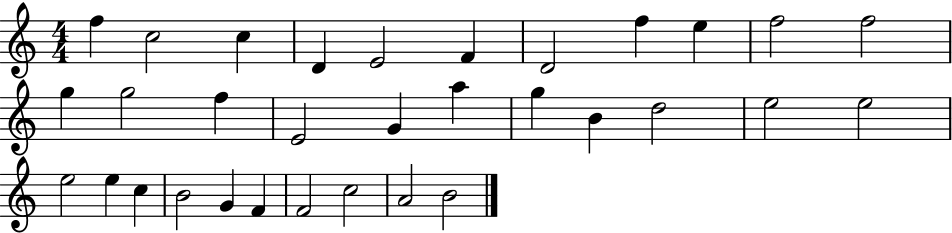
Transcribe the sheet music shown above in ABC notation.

X:1
T:
M:4/4
L:1/8
K:C
f2 c4 c2 | D2 E4 F2 | D4 f2 e2 | f4 f4 |
g2 g4 f2 | E4 G2 a2 | g2 B2 d4 | e4 e4 |
e4 e2 c2 | B4 G2 F2 | F4 c4 | A4 B4 |]